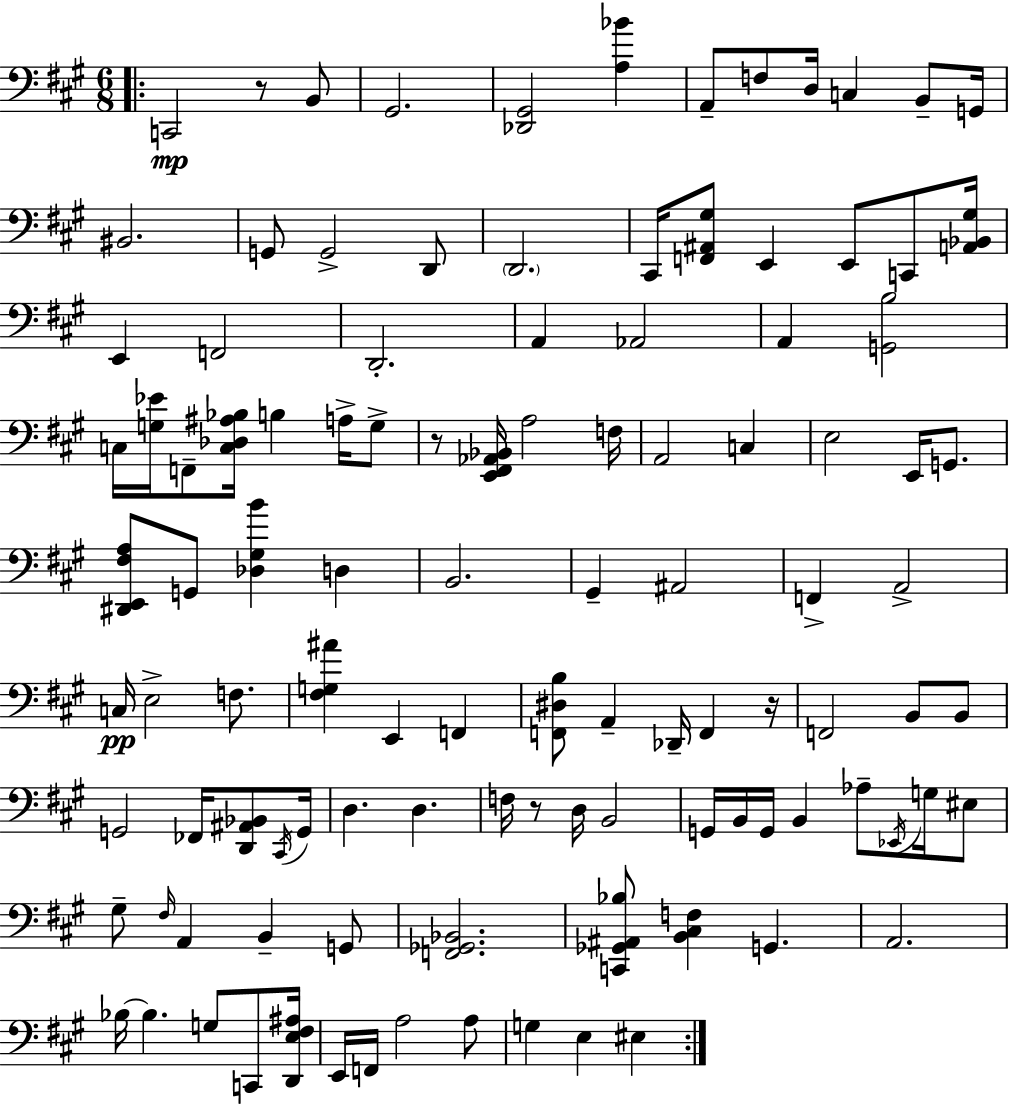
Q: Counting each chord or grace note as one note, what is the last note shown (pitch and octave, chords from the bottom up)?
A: E#3